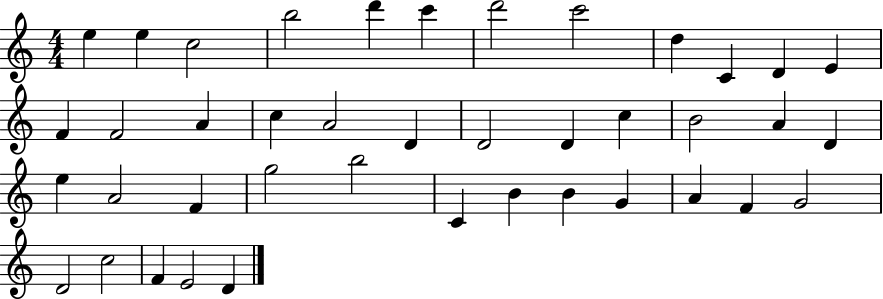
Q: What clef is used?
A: treble